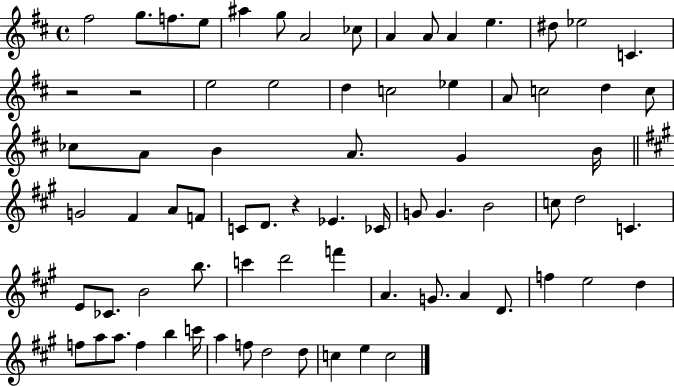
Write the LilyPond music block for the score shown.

{
  \clef treble
  \time 4/4
  \defaultTimeSignature
  \key d \major
  fis''2 g''8. f''8. e''8 | ais''4 g''8 a'2 ces''8 | a'4 a'8 a'4 e''4. | dis''8 ees''2 c'4. | \break r2 r2 | e''2 e''2 | d''4 c''2 ees''4 | a'8 c''2 d''4 c''8 | \break ces''8 a'8 b'4 a'8. g'4 b'16 | \bar "||" \break \key a \major g'2 fis'4 a'8 f'8 | c'8 d'8. r4 ees'4. ces'16 | g'8 g'4. b'2 | c''8 d''2 c'4. | \break e'8 ces'8. b'2 b''8. | c'''4 d'''2 f'''4 | a'4. g'8. a'4 d'8. | f''4 e''2 d''4 | \break f''8 a''8 a''8. f''4 b''4 c'''16 | a''4 f''8 d''2 d''8 | c''4 e''4 c''2 | \bar "|."
}